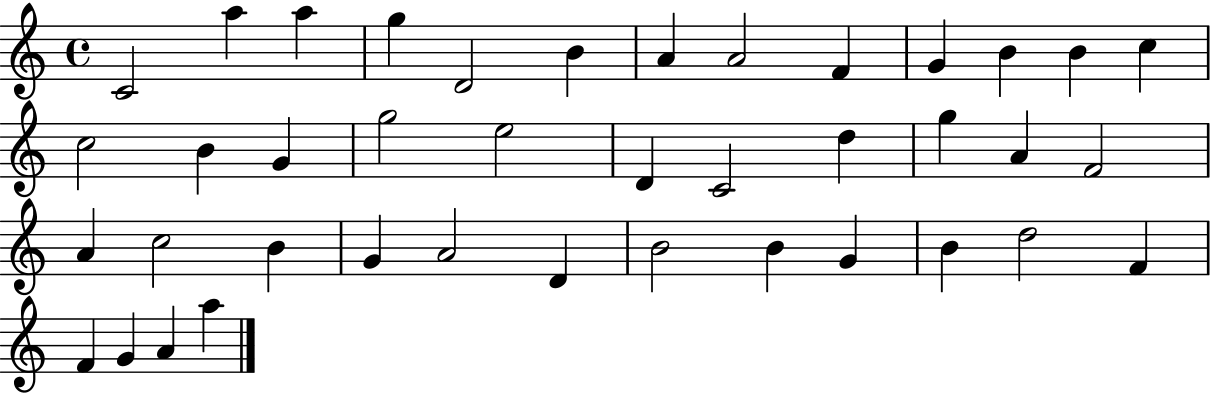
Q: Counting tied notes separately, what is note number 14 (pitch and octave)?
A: C5